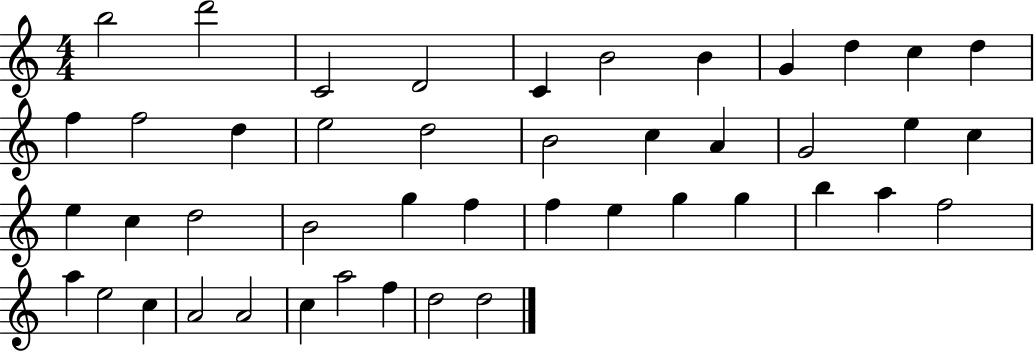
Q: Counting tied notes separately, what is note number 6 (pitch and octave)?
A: B4